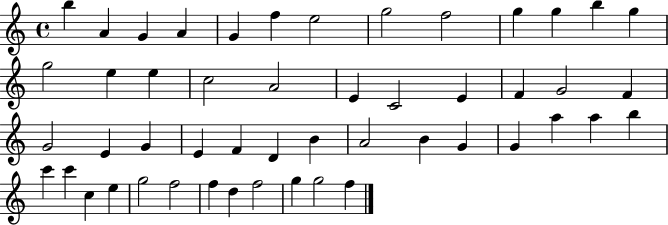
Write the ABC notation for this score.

X:1
T:
M:C
L:1/8
K:C
b2 A2 G2 A2 | G2 f2 e4 | g4 f4 | g2 g2 b2 g2 |
g4 e2 e2 | c4 A4 | E2 C4 E2 | F2 G4 F2 |
G4 E2 G2 | E2 F2 D2 B2 | A4 B2 G2 | G2 a2 a2 b2 |
c'2 c'2 c2 e2 | g4 f4 | f2 d2 f4 | g2 g4 f2 |]